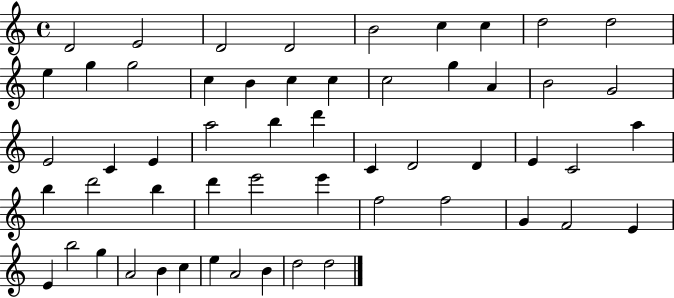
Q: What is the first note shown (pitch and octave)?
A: D4